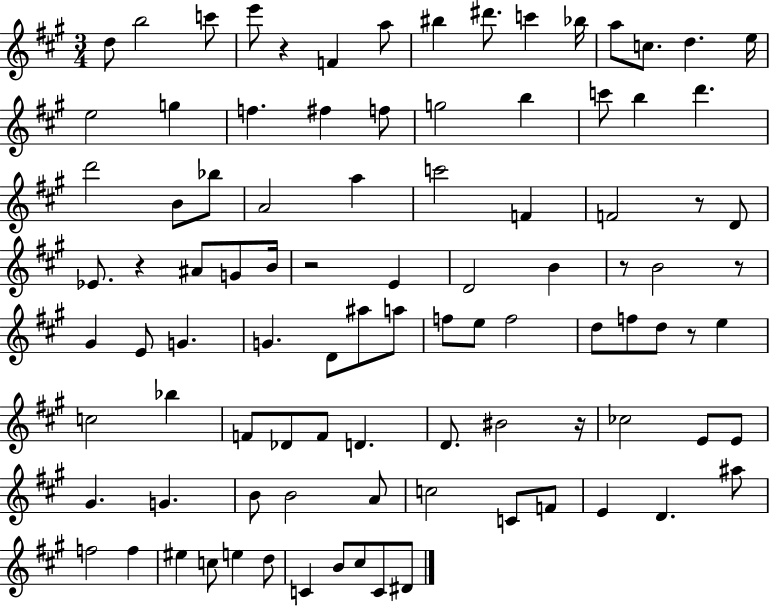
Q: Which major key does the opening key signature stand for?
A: A major